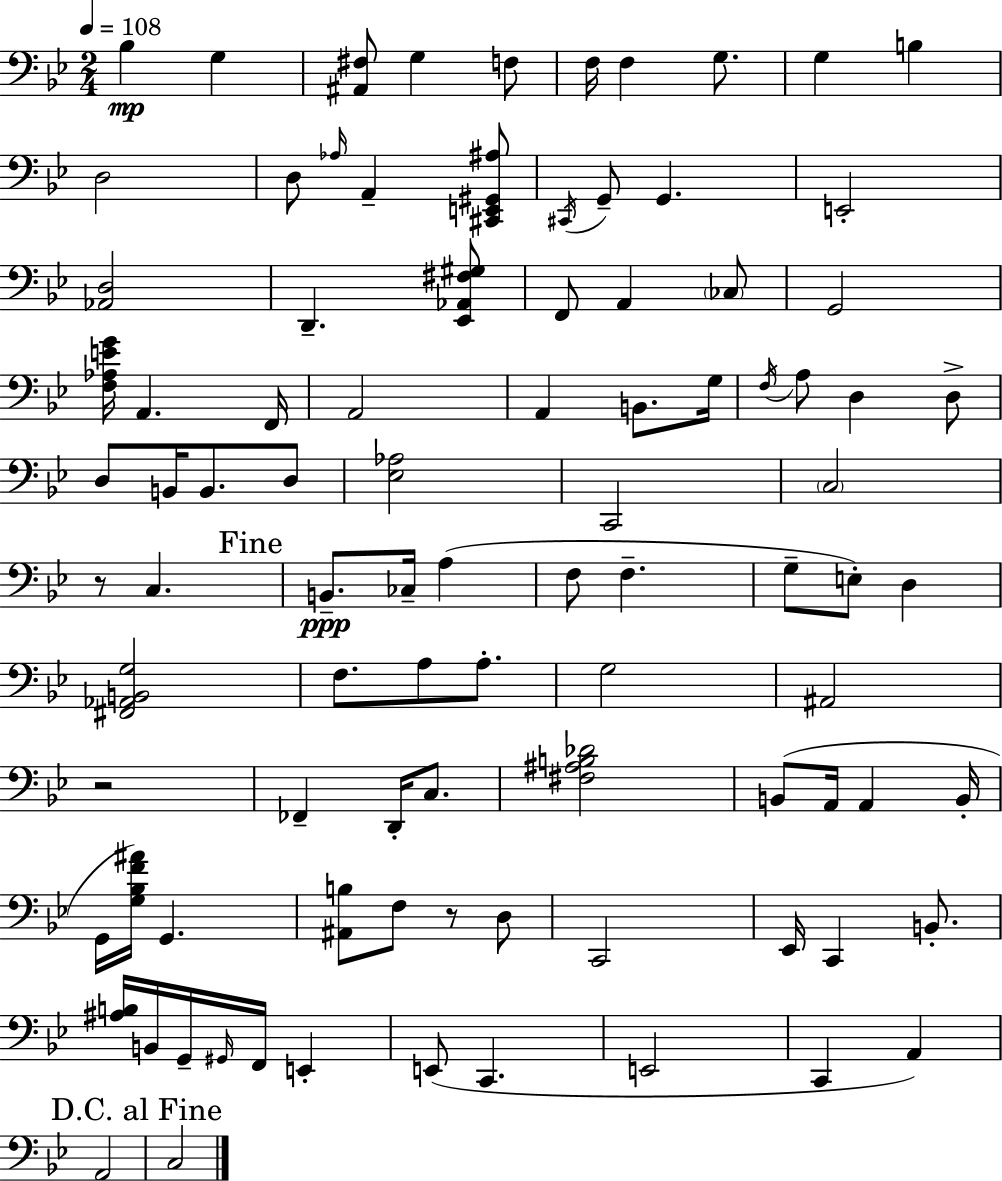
Bb3/q G3/q [A#2,F#3]/e G3/q F3/e F3/s F3/q G3/e. G3/q B3/q D3/h D3/e {Ab3/s} A2/q [C#2,E2,G#2,A#3]/e {C#2/s} G2/e G2/q. E2/h [Ab2,D3]/h D2/q. [Eb2,Ab2,F#3,G#3]/e F2/e A2/q Cb3/e G2/h [F3,Ab3,E4,G4]/s A2/q. F2/s A2/h A2/q B2/e. G3/s {F3/s} A3/e D3/q D3/e D3/e B2/s B2/e. D3/e [Eb3,Ab3]/h C2/h C3/h R/e C3/q. B2/e. Cb3/s A3/q F3/e F3/q. G3/e E3/e D3/q [F#2,Ab2,B2,G3]/h F3/e. A3/e A3/e. G3/h A#2/h R/h Fb2/q D2/s C3/e. [F#3,A#3,B3,Db4]/h B2/e A2/s A2/q B2/s G2/s [G3,Bb3,F4,A#4]/s G2/q. [A#2,B3]/e F3/e R/e D3/e C2/h Eb2/s C2/q B2/e. [A#3,B3]/s B2/s G2/s {G#2/s} F2/s E2/q E2/e C2/q. E2/h C2/q A2/q A2/h C3/h